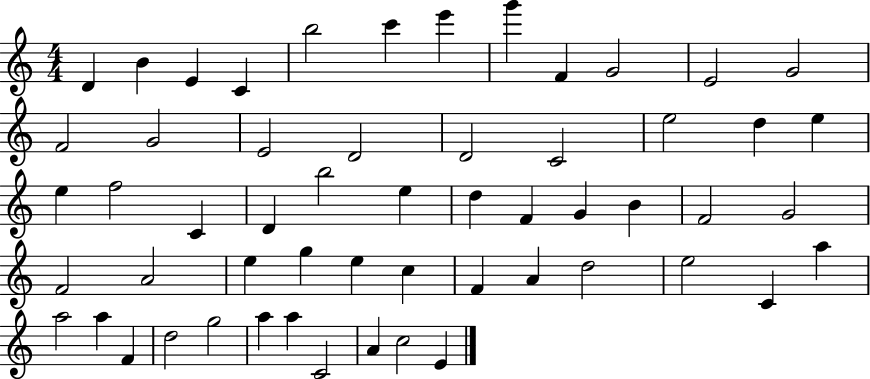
{
  \clef treble
  \numericTimeSignature
  \time 4/4
  \key c \major
  d'4 b'4 e'4 c'4 | b''2 c'''4 e'''4 | g'''4 f'4 g'2 | e'2 g'2 | \break f'2 g'2 | e'2 d'2 | d'2 c'2 | e''2 d''4 e''4 | \break e''4 f''2 c'4 | d'4 b''2 e''4 | d''4 f'4 g'4 b'4 | f'2 g'2 | \break f'2 a'2 | e''4 g''4 e''4 c''4 | f'4 a'4 d''2 | e''2 c'4 a''4 | \break a''2 a''4 f'4 | d''2 g''2 | a''4 a''4 c'2 | a'4 c''2 e'4 | \break \bar "|."
}